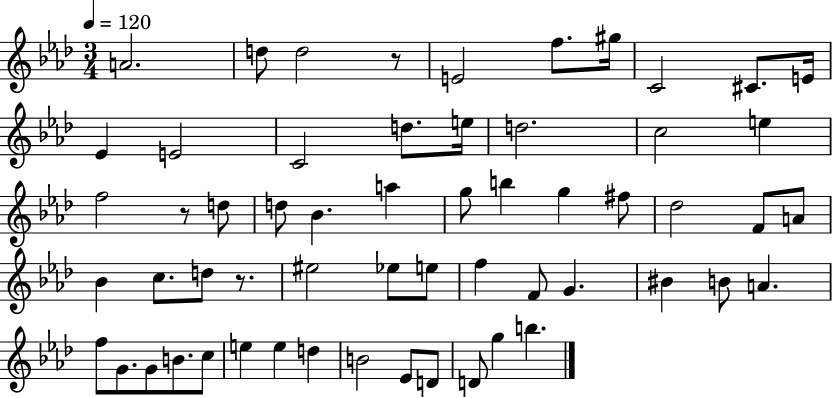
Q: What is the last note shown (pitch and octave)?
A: B5